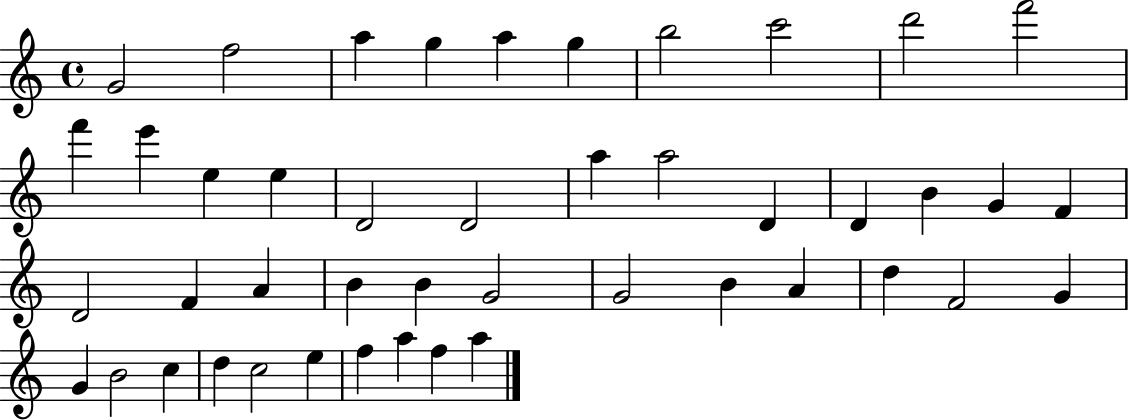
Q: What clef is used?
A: treble